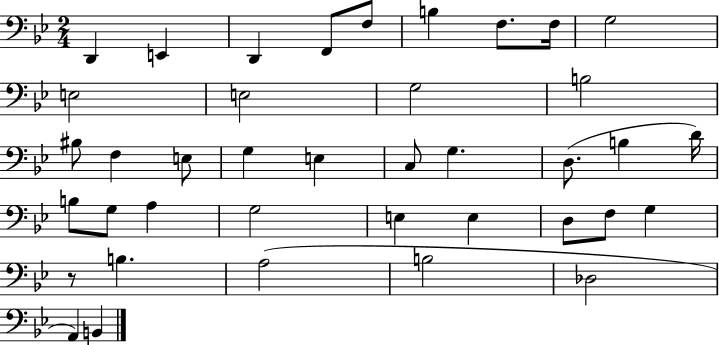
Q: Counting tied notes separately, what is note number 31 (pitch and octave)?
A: F3